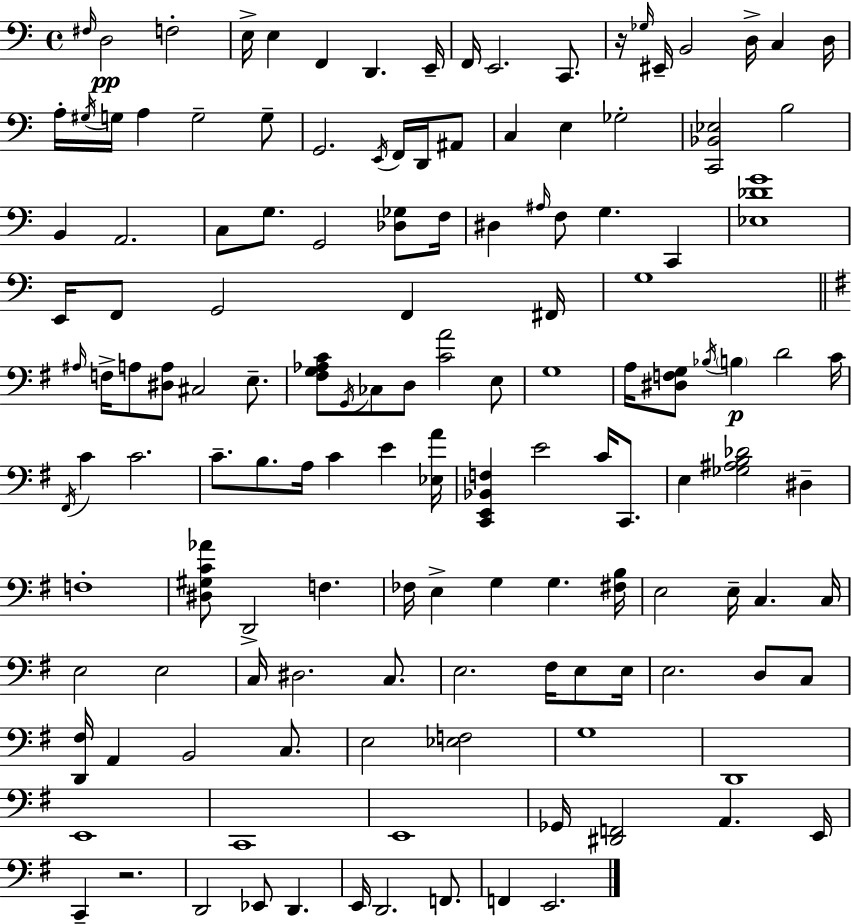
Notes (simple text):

{F#3/s} D3/h F3/h E3/s E3/q F2/q D2/q. E2/s F2/s E2/h. C2/e. R/s {Gb3/s} E#2/s B2/h D3/s C3/q D3/s A3/s {G#3/s} G3/s A3/q G3/h G3/e G2/h. {E2/s} F2/s D2/s A#2/e C3/q E3/q Gb3/h [C2,Bb2,Eb3]/h B3/h B2/q A2/h. C3/e G3/e. G2/h [Db3,Gb3]/e F3/s D#3/q {A#3/s} F3/e G3/q. C2/q [Eb3,Db4,G4]/w E2/s F2/e G2/h F2/q F#2/s G3/w {A#3/s} F3/s A3/e [D#3,A3]/e C#3/h E3/e. [F#3,G3,Ab3,C4]/e {G2/s} Cb3/e D3/e [C4,A4]/h E3/e G3/w A3/s [D#3,F3,G3]/e {Bb3/s} B3/q D4/h C4/s {F#2/s} C4/q C4/h. C4/e. B3/e. A3/s C4/q E4/q [Eb3,A4]/s [C2,E2,Bb2,F3]/q E4/h C4/s C2/e. E3/q [Gb3,A#3,B3,Db4]/h D#3/q F3/w [D#3,G#3,C4,Ab4]/e D2/h F3/q. Fb3/s E3/q G3/q G3/q. [F#3,B3]/s E3/h E3/s C3/q. C3/s E3/h E3/h C3/s D#3/h. C3/e. E3/h. F#3/s E3/e E3/s E3/h. D3/e C3/e [D2,F#3]/s A2/q B2/h C3/e. E3/h [Eb3,F3]/h G3/w D2/w E2/w C2/w E2/w Gb2/s [D#2,F2]/h A2/q. E2/s C2/q R/h. D2/h Eb2/e D2/q. E2/s D2/h. F2/e. F2/q E2/h.